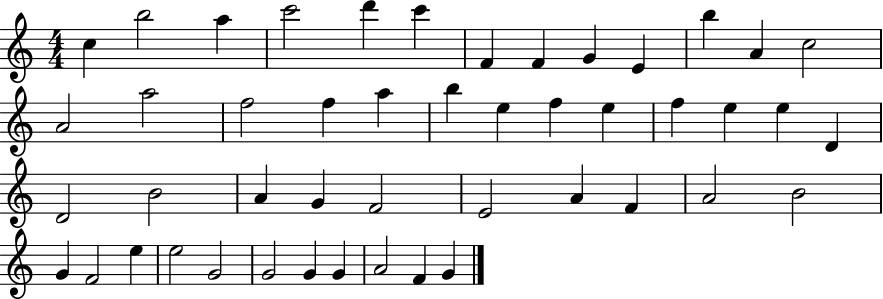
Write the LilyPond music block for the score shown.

{
  \clef treble
  \numericTimeSignature
  \time 4/4
  \key c \major
  c''4 b''2 a''4 | c'''2 d'''4 c'''4 | f'4 f'4 g'4 e'4 | b''4 a'4 c''2 | \break a'2 a''2 | f''2 f''4 a''4 | b''4 e''4 f''4 e''4 | f''4 e''4 e''4 d'4 | \break d'2 b'2 | a'4 g'4 f'2 | e'2 a'4 f'4 | a'2 b'2 | \break g'4 f'2 e''4 | e''2 g'2 | g'2 g'4 g'4 | a'2 f'4 g'4 | \break \bar "|."
}